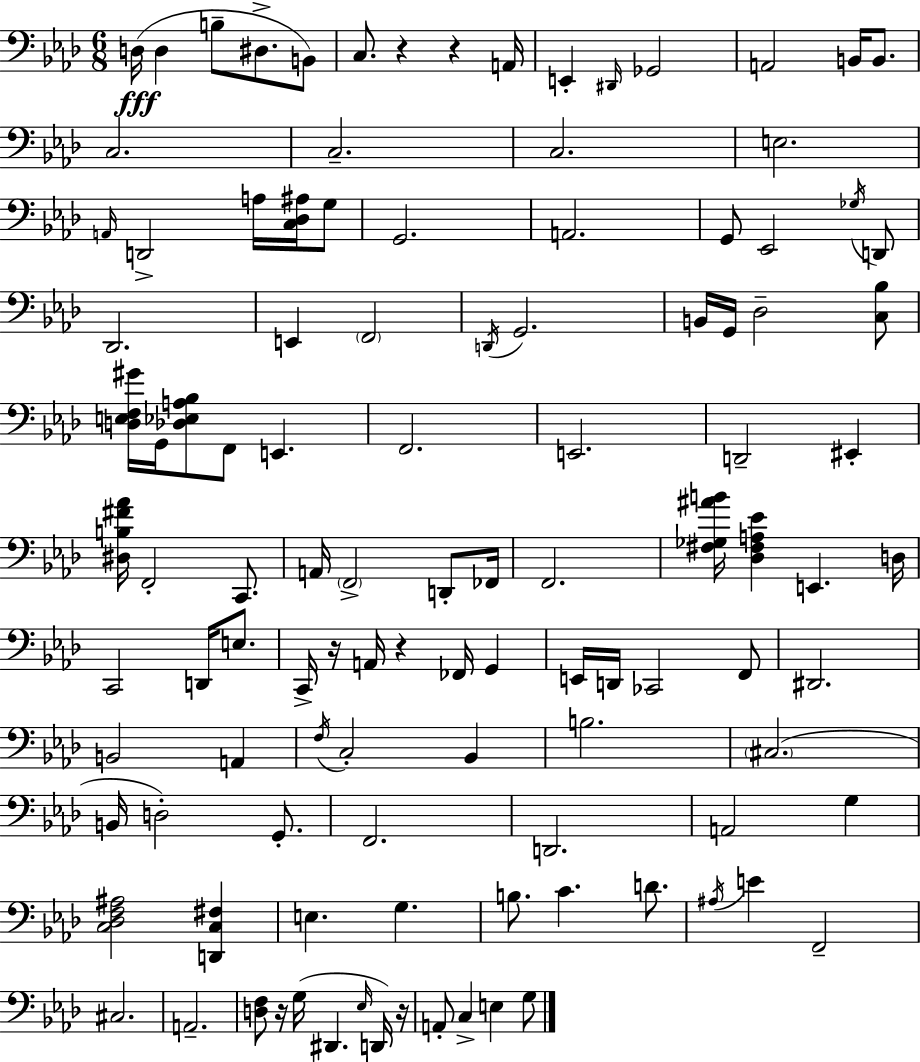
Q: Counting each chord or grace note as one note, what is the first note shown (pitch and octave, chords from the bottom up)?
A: D3